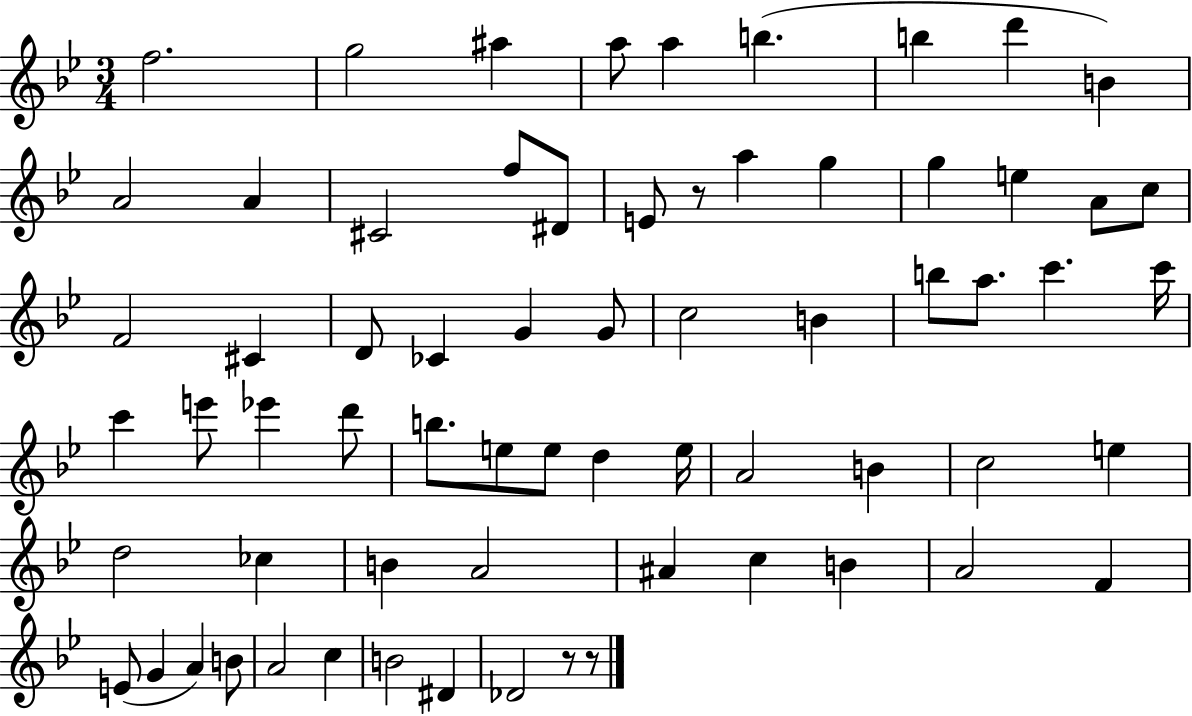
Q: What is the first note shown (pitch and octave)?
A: F5